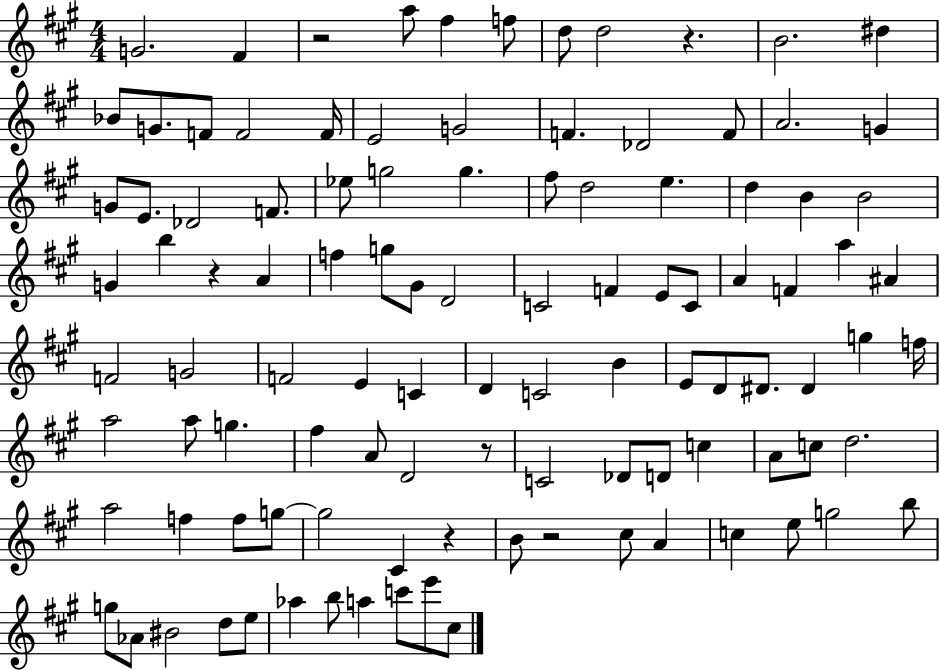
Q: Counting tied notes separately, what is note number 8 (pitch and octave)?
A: B4